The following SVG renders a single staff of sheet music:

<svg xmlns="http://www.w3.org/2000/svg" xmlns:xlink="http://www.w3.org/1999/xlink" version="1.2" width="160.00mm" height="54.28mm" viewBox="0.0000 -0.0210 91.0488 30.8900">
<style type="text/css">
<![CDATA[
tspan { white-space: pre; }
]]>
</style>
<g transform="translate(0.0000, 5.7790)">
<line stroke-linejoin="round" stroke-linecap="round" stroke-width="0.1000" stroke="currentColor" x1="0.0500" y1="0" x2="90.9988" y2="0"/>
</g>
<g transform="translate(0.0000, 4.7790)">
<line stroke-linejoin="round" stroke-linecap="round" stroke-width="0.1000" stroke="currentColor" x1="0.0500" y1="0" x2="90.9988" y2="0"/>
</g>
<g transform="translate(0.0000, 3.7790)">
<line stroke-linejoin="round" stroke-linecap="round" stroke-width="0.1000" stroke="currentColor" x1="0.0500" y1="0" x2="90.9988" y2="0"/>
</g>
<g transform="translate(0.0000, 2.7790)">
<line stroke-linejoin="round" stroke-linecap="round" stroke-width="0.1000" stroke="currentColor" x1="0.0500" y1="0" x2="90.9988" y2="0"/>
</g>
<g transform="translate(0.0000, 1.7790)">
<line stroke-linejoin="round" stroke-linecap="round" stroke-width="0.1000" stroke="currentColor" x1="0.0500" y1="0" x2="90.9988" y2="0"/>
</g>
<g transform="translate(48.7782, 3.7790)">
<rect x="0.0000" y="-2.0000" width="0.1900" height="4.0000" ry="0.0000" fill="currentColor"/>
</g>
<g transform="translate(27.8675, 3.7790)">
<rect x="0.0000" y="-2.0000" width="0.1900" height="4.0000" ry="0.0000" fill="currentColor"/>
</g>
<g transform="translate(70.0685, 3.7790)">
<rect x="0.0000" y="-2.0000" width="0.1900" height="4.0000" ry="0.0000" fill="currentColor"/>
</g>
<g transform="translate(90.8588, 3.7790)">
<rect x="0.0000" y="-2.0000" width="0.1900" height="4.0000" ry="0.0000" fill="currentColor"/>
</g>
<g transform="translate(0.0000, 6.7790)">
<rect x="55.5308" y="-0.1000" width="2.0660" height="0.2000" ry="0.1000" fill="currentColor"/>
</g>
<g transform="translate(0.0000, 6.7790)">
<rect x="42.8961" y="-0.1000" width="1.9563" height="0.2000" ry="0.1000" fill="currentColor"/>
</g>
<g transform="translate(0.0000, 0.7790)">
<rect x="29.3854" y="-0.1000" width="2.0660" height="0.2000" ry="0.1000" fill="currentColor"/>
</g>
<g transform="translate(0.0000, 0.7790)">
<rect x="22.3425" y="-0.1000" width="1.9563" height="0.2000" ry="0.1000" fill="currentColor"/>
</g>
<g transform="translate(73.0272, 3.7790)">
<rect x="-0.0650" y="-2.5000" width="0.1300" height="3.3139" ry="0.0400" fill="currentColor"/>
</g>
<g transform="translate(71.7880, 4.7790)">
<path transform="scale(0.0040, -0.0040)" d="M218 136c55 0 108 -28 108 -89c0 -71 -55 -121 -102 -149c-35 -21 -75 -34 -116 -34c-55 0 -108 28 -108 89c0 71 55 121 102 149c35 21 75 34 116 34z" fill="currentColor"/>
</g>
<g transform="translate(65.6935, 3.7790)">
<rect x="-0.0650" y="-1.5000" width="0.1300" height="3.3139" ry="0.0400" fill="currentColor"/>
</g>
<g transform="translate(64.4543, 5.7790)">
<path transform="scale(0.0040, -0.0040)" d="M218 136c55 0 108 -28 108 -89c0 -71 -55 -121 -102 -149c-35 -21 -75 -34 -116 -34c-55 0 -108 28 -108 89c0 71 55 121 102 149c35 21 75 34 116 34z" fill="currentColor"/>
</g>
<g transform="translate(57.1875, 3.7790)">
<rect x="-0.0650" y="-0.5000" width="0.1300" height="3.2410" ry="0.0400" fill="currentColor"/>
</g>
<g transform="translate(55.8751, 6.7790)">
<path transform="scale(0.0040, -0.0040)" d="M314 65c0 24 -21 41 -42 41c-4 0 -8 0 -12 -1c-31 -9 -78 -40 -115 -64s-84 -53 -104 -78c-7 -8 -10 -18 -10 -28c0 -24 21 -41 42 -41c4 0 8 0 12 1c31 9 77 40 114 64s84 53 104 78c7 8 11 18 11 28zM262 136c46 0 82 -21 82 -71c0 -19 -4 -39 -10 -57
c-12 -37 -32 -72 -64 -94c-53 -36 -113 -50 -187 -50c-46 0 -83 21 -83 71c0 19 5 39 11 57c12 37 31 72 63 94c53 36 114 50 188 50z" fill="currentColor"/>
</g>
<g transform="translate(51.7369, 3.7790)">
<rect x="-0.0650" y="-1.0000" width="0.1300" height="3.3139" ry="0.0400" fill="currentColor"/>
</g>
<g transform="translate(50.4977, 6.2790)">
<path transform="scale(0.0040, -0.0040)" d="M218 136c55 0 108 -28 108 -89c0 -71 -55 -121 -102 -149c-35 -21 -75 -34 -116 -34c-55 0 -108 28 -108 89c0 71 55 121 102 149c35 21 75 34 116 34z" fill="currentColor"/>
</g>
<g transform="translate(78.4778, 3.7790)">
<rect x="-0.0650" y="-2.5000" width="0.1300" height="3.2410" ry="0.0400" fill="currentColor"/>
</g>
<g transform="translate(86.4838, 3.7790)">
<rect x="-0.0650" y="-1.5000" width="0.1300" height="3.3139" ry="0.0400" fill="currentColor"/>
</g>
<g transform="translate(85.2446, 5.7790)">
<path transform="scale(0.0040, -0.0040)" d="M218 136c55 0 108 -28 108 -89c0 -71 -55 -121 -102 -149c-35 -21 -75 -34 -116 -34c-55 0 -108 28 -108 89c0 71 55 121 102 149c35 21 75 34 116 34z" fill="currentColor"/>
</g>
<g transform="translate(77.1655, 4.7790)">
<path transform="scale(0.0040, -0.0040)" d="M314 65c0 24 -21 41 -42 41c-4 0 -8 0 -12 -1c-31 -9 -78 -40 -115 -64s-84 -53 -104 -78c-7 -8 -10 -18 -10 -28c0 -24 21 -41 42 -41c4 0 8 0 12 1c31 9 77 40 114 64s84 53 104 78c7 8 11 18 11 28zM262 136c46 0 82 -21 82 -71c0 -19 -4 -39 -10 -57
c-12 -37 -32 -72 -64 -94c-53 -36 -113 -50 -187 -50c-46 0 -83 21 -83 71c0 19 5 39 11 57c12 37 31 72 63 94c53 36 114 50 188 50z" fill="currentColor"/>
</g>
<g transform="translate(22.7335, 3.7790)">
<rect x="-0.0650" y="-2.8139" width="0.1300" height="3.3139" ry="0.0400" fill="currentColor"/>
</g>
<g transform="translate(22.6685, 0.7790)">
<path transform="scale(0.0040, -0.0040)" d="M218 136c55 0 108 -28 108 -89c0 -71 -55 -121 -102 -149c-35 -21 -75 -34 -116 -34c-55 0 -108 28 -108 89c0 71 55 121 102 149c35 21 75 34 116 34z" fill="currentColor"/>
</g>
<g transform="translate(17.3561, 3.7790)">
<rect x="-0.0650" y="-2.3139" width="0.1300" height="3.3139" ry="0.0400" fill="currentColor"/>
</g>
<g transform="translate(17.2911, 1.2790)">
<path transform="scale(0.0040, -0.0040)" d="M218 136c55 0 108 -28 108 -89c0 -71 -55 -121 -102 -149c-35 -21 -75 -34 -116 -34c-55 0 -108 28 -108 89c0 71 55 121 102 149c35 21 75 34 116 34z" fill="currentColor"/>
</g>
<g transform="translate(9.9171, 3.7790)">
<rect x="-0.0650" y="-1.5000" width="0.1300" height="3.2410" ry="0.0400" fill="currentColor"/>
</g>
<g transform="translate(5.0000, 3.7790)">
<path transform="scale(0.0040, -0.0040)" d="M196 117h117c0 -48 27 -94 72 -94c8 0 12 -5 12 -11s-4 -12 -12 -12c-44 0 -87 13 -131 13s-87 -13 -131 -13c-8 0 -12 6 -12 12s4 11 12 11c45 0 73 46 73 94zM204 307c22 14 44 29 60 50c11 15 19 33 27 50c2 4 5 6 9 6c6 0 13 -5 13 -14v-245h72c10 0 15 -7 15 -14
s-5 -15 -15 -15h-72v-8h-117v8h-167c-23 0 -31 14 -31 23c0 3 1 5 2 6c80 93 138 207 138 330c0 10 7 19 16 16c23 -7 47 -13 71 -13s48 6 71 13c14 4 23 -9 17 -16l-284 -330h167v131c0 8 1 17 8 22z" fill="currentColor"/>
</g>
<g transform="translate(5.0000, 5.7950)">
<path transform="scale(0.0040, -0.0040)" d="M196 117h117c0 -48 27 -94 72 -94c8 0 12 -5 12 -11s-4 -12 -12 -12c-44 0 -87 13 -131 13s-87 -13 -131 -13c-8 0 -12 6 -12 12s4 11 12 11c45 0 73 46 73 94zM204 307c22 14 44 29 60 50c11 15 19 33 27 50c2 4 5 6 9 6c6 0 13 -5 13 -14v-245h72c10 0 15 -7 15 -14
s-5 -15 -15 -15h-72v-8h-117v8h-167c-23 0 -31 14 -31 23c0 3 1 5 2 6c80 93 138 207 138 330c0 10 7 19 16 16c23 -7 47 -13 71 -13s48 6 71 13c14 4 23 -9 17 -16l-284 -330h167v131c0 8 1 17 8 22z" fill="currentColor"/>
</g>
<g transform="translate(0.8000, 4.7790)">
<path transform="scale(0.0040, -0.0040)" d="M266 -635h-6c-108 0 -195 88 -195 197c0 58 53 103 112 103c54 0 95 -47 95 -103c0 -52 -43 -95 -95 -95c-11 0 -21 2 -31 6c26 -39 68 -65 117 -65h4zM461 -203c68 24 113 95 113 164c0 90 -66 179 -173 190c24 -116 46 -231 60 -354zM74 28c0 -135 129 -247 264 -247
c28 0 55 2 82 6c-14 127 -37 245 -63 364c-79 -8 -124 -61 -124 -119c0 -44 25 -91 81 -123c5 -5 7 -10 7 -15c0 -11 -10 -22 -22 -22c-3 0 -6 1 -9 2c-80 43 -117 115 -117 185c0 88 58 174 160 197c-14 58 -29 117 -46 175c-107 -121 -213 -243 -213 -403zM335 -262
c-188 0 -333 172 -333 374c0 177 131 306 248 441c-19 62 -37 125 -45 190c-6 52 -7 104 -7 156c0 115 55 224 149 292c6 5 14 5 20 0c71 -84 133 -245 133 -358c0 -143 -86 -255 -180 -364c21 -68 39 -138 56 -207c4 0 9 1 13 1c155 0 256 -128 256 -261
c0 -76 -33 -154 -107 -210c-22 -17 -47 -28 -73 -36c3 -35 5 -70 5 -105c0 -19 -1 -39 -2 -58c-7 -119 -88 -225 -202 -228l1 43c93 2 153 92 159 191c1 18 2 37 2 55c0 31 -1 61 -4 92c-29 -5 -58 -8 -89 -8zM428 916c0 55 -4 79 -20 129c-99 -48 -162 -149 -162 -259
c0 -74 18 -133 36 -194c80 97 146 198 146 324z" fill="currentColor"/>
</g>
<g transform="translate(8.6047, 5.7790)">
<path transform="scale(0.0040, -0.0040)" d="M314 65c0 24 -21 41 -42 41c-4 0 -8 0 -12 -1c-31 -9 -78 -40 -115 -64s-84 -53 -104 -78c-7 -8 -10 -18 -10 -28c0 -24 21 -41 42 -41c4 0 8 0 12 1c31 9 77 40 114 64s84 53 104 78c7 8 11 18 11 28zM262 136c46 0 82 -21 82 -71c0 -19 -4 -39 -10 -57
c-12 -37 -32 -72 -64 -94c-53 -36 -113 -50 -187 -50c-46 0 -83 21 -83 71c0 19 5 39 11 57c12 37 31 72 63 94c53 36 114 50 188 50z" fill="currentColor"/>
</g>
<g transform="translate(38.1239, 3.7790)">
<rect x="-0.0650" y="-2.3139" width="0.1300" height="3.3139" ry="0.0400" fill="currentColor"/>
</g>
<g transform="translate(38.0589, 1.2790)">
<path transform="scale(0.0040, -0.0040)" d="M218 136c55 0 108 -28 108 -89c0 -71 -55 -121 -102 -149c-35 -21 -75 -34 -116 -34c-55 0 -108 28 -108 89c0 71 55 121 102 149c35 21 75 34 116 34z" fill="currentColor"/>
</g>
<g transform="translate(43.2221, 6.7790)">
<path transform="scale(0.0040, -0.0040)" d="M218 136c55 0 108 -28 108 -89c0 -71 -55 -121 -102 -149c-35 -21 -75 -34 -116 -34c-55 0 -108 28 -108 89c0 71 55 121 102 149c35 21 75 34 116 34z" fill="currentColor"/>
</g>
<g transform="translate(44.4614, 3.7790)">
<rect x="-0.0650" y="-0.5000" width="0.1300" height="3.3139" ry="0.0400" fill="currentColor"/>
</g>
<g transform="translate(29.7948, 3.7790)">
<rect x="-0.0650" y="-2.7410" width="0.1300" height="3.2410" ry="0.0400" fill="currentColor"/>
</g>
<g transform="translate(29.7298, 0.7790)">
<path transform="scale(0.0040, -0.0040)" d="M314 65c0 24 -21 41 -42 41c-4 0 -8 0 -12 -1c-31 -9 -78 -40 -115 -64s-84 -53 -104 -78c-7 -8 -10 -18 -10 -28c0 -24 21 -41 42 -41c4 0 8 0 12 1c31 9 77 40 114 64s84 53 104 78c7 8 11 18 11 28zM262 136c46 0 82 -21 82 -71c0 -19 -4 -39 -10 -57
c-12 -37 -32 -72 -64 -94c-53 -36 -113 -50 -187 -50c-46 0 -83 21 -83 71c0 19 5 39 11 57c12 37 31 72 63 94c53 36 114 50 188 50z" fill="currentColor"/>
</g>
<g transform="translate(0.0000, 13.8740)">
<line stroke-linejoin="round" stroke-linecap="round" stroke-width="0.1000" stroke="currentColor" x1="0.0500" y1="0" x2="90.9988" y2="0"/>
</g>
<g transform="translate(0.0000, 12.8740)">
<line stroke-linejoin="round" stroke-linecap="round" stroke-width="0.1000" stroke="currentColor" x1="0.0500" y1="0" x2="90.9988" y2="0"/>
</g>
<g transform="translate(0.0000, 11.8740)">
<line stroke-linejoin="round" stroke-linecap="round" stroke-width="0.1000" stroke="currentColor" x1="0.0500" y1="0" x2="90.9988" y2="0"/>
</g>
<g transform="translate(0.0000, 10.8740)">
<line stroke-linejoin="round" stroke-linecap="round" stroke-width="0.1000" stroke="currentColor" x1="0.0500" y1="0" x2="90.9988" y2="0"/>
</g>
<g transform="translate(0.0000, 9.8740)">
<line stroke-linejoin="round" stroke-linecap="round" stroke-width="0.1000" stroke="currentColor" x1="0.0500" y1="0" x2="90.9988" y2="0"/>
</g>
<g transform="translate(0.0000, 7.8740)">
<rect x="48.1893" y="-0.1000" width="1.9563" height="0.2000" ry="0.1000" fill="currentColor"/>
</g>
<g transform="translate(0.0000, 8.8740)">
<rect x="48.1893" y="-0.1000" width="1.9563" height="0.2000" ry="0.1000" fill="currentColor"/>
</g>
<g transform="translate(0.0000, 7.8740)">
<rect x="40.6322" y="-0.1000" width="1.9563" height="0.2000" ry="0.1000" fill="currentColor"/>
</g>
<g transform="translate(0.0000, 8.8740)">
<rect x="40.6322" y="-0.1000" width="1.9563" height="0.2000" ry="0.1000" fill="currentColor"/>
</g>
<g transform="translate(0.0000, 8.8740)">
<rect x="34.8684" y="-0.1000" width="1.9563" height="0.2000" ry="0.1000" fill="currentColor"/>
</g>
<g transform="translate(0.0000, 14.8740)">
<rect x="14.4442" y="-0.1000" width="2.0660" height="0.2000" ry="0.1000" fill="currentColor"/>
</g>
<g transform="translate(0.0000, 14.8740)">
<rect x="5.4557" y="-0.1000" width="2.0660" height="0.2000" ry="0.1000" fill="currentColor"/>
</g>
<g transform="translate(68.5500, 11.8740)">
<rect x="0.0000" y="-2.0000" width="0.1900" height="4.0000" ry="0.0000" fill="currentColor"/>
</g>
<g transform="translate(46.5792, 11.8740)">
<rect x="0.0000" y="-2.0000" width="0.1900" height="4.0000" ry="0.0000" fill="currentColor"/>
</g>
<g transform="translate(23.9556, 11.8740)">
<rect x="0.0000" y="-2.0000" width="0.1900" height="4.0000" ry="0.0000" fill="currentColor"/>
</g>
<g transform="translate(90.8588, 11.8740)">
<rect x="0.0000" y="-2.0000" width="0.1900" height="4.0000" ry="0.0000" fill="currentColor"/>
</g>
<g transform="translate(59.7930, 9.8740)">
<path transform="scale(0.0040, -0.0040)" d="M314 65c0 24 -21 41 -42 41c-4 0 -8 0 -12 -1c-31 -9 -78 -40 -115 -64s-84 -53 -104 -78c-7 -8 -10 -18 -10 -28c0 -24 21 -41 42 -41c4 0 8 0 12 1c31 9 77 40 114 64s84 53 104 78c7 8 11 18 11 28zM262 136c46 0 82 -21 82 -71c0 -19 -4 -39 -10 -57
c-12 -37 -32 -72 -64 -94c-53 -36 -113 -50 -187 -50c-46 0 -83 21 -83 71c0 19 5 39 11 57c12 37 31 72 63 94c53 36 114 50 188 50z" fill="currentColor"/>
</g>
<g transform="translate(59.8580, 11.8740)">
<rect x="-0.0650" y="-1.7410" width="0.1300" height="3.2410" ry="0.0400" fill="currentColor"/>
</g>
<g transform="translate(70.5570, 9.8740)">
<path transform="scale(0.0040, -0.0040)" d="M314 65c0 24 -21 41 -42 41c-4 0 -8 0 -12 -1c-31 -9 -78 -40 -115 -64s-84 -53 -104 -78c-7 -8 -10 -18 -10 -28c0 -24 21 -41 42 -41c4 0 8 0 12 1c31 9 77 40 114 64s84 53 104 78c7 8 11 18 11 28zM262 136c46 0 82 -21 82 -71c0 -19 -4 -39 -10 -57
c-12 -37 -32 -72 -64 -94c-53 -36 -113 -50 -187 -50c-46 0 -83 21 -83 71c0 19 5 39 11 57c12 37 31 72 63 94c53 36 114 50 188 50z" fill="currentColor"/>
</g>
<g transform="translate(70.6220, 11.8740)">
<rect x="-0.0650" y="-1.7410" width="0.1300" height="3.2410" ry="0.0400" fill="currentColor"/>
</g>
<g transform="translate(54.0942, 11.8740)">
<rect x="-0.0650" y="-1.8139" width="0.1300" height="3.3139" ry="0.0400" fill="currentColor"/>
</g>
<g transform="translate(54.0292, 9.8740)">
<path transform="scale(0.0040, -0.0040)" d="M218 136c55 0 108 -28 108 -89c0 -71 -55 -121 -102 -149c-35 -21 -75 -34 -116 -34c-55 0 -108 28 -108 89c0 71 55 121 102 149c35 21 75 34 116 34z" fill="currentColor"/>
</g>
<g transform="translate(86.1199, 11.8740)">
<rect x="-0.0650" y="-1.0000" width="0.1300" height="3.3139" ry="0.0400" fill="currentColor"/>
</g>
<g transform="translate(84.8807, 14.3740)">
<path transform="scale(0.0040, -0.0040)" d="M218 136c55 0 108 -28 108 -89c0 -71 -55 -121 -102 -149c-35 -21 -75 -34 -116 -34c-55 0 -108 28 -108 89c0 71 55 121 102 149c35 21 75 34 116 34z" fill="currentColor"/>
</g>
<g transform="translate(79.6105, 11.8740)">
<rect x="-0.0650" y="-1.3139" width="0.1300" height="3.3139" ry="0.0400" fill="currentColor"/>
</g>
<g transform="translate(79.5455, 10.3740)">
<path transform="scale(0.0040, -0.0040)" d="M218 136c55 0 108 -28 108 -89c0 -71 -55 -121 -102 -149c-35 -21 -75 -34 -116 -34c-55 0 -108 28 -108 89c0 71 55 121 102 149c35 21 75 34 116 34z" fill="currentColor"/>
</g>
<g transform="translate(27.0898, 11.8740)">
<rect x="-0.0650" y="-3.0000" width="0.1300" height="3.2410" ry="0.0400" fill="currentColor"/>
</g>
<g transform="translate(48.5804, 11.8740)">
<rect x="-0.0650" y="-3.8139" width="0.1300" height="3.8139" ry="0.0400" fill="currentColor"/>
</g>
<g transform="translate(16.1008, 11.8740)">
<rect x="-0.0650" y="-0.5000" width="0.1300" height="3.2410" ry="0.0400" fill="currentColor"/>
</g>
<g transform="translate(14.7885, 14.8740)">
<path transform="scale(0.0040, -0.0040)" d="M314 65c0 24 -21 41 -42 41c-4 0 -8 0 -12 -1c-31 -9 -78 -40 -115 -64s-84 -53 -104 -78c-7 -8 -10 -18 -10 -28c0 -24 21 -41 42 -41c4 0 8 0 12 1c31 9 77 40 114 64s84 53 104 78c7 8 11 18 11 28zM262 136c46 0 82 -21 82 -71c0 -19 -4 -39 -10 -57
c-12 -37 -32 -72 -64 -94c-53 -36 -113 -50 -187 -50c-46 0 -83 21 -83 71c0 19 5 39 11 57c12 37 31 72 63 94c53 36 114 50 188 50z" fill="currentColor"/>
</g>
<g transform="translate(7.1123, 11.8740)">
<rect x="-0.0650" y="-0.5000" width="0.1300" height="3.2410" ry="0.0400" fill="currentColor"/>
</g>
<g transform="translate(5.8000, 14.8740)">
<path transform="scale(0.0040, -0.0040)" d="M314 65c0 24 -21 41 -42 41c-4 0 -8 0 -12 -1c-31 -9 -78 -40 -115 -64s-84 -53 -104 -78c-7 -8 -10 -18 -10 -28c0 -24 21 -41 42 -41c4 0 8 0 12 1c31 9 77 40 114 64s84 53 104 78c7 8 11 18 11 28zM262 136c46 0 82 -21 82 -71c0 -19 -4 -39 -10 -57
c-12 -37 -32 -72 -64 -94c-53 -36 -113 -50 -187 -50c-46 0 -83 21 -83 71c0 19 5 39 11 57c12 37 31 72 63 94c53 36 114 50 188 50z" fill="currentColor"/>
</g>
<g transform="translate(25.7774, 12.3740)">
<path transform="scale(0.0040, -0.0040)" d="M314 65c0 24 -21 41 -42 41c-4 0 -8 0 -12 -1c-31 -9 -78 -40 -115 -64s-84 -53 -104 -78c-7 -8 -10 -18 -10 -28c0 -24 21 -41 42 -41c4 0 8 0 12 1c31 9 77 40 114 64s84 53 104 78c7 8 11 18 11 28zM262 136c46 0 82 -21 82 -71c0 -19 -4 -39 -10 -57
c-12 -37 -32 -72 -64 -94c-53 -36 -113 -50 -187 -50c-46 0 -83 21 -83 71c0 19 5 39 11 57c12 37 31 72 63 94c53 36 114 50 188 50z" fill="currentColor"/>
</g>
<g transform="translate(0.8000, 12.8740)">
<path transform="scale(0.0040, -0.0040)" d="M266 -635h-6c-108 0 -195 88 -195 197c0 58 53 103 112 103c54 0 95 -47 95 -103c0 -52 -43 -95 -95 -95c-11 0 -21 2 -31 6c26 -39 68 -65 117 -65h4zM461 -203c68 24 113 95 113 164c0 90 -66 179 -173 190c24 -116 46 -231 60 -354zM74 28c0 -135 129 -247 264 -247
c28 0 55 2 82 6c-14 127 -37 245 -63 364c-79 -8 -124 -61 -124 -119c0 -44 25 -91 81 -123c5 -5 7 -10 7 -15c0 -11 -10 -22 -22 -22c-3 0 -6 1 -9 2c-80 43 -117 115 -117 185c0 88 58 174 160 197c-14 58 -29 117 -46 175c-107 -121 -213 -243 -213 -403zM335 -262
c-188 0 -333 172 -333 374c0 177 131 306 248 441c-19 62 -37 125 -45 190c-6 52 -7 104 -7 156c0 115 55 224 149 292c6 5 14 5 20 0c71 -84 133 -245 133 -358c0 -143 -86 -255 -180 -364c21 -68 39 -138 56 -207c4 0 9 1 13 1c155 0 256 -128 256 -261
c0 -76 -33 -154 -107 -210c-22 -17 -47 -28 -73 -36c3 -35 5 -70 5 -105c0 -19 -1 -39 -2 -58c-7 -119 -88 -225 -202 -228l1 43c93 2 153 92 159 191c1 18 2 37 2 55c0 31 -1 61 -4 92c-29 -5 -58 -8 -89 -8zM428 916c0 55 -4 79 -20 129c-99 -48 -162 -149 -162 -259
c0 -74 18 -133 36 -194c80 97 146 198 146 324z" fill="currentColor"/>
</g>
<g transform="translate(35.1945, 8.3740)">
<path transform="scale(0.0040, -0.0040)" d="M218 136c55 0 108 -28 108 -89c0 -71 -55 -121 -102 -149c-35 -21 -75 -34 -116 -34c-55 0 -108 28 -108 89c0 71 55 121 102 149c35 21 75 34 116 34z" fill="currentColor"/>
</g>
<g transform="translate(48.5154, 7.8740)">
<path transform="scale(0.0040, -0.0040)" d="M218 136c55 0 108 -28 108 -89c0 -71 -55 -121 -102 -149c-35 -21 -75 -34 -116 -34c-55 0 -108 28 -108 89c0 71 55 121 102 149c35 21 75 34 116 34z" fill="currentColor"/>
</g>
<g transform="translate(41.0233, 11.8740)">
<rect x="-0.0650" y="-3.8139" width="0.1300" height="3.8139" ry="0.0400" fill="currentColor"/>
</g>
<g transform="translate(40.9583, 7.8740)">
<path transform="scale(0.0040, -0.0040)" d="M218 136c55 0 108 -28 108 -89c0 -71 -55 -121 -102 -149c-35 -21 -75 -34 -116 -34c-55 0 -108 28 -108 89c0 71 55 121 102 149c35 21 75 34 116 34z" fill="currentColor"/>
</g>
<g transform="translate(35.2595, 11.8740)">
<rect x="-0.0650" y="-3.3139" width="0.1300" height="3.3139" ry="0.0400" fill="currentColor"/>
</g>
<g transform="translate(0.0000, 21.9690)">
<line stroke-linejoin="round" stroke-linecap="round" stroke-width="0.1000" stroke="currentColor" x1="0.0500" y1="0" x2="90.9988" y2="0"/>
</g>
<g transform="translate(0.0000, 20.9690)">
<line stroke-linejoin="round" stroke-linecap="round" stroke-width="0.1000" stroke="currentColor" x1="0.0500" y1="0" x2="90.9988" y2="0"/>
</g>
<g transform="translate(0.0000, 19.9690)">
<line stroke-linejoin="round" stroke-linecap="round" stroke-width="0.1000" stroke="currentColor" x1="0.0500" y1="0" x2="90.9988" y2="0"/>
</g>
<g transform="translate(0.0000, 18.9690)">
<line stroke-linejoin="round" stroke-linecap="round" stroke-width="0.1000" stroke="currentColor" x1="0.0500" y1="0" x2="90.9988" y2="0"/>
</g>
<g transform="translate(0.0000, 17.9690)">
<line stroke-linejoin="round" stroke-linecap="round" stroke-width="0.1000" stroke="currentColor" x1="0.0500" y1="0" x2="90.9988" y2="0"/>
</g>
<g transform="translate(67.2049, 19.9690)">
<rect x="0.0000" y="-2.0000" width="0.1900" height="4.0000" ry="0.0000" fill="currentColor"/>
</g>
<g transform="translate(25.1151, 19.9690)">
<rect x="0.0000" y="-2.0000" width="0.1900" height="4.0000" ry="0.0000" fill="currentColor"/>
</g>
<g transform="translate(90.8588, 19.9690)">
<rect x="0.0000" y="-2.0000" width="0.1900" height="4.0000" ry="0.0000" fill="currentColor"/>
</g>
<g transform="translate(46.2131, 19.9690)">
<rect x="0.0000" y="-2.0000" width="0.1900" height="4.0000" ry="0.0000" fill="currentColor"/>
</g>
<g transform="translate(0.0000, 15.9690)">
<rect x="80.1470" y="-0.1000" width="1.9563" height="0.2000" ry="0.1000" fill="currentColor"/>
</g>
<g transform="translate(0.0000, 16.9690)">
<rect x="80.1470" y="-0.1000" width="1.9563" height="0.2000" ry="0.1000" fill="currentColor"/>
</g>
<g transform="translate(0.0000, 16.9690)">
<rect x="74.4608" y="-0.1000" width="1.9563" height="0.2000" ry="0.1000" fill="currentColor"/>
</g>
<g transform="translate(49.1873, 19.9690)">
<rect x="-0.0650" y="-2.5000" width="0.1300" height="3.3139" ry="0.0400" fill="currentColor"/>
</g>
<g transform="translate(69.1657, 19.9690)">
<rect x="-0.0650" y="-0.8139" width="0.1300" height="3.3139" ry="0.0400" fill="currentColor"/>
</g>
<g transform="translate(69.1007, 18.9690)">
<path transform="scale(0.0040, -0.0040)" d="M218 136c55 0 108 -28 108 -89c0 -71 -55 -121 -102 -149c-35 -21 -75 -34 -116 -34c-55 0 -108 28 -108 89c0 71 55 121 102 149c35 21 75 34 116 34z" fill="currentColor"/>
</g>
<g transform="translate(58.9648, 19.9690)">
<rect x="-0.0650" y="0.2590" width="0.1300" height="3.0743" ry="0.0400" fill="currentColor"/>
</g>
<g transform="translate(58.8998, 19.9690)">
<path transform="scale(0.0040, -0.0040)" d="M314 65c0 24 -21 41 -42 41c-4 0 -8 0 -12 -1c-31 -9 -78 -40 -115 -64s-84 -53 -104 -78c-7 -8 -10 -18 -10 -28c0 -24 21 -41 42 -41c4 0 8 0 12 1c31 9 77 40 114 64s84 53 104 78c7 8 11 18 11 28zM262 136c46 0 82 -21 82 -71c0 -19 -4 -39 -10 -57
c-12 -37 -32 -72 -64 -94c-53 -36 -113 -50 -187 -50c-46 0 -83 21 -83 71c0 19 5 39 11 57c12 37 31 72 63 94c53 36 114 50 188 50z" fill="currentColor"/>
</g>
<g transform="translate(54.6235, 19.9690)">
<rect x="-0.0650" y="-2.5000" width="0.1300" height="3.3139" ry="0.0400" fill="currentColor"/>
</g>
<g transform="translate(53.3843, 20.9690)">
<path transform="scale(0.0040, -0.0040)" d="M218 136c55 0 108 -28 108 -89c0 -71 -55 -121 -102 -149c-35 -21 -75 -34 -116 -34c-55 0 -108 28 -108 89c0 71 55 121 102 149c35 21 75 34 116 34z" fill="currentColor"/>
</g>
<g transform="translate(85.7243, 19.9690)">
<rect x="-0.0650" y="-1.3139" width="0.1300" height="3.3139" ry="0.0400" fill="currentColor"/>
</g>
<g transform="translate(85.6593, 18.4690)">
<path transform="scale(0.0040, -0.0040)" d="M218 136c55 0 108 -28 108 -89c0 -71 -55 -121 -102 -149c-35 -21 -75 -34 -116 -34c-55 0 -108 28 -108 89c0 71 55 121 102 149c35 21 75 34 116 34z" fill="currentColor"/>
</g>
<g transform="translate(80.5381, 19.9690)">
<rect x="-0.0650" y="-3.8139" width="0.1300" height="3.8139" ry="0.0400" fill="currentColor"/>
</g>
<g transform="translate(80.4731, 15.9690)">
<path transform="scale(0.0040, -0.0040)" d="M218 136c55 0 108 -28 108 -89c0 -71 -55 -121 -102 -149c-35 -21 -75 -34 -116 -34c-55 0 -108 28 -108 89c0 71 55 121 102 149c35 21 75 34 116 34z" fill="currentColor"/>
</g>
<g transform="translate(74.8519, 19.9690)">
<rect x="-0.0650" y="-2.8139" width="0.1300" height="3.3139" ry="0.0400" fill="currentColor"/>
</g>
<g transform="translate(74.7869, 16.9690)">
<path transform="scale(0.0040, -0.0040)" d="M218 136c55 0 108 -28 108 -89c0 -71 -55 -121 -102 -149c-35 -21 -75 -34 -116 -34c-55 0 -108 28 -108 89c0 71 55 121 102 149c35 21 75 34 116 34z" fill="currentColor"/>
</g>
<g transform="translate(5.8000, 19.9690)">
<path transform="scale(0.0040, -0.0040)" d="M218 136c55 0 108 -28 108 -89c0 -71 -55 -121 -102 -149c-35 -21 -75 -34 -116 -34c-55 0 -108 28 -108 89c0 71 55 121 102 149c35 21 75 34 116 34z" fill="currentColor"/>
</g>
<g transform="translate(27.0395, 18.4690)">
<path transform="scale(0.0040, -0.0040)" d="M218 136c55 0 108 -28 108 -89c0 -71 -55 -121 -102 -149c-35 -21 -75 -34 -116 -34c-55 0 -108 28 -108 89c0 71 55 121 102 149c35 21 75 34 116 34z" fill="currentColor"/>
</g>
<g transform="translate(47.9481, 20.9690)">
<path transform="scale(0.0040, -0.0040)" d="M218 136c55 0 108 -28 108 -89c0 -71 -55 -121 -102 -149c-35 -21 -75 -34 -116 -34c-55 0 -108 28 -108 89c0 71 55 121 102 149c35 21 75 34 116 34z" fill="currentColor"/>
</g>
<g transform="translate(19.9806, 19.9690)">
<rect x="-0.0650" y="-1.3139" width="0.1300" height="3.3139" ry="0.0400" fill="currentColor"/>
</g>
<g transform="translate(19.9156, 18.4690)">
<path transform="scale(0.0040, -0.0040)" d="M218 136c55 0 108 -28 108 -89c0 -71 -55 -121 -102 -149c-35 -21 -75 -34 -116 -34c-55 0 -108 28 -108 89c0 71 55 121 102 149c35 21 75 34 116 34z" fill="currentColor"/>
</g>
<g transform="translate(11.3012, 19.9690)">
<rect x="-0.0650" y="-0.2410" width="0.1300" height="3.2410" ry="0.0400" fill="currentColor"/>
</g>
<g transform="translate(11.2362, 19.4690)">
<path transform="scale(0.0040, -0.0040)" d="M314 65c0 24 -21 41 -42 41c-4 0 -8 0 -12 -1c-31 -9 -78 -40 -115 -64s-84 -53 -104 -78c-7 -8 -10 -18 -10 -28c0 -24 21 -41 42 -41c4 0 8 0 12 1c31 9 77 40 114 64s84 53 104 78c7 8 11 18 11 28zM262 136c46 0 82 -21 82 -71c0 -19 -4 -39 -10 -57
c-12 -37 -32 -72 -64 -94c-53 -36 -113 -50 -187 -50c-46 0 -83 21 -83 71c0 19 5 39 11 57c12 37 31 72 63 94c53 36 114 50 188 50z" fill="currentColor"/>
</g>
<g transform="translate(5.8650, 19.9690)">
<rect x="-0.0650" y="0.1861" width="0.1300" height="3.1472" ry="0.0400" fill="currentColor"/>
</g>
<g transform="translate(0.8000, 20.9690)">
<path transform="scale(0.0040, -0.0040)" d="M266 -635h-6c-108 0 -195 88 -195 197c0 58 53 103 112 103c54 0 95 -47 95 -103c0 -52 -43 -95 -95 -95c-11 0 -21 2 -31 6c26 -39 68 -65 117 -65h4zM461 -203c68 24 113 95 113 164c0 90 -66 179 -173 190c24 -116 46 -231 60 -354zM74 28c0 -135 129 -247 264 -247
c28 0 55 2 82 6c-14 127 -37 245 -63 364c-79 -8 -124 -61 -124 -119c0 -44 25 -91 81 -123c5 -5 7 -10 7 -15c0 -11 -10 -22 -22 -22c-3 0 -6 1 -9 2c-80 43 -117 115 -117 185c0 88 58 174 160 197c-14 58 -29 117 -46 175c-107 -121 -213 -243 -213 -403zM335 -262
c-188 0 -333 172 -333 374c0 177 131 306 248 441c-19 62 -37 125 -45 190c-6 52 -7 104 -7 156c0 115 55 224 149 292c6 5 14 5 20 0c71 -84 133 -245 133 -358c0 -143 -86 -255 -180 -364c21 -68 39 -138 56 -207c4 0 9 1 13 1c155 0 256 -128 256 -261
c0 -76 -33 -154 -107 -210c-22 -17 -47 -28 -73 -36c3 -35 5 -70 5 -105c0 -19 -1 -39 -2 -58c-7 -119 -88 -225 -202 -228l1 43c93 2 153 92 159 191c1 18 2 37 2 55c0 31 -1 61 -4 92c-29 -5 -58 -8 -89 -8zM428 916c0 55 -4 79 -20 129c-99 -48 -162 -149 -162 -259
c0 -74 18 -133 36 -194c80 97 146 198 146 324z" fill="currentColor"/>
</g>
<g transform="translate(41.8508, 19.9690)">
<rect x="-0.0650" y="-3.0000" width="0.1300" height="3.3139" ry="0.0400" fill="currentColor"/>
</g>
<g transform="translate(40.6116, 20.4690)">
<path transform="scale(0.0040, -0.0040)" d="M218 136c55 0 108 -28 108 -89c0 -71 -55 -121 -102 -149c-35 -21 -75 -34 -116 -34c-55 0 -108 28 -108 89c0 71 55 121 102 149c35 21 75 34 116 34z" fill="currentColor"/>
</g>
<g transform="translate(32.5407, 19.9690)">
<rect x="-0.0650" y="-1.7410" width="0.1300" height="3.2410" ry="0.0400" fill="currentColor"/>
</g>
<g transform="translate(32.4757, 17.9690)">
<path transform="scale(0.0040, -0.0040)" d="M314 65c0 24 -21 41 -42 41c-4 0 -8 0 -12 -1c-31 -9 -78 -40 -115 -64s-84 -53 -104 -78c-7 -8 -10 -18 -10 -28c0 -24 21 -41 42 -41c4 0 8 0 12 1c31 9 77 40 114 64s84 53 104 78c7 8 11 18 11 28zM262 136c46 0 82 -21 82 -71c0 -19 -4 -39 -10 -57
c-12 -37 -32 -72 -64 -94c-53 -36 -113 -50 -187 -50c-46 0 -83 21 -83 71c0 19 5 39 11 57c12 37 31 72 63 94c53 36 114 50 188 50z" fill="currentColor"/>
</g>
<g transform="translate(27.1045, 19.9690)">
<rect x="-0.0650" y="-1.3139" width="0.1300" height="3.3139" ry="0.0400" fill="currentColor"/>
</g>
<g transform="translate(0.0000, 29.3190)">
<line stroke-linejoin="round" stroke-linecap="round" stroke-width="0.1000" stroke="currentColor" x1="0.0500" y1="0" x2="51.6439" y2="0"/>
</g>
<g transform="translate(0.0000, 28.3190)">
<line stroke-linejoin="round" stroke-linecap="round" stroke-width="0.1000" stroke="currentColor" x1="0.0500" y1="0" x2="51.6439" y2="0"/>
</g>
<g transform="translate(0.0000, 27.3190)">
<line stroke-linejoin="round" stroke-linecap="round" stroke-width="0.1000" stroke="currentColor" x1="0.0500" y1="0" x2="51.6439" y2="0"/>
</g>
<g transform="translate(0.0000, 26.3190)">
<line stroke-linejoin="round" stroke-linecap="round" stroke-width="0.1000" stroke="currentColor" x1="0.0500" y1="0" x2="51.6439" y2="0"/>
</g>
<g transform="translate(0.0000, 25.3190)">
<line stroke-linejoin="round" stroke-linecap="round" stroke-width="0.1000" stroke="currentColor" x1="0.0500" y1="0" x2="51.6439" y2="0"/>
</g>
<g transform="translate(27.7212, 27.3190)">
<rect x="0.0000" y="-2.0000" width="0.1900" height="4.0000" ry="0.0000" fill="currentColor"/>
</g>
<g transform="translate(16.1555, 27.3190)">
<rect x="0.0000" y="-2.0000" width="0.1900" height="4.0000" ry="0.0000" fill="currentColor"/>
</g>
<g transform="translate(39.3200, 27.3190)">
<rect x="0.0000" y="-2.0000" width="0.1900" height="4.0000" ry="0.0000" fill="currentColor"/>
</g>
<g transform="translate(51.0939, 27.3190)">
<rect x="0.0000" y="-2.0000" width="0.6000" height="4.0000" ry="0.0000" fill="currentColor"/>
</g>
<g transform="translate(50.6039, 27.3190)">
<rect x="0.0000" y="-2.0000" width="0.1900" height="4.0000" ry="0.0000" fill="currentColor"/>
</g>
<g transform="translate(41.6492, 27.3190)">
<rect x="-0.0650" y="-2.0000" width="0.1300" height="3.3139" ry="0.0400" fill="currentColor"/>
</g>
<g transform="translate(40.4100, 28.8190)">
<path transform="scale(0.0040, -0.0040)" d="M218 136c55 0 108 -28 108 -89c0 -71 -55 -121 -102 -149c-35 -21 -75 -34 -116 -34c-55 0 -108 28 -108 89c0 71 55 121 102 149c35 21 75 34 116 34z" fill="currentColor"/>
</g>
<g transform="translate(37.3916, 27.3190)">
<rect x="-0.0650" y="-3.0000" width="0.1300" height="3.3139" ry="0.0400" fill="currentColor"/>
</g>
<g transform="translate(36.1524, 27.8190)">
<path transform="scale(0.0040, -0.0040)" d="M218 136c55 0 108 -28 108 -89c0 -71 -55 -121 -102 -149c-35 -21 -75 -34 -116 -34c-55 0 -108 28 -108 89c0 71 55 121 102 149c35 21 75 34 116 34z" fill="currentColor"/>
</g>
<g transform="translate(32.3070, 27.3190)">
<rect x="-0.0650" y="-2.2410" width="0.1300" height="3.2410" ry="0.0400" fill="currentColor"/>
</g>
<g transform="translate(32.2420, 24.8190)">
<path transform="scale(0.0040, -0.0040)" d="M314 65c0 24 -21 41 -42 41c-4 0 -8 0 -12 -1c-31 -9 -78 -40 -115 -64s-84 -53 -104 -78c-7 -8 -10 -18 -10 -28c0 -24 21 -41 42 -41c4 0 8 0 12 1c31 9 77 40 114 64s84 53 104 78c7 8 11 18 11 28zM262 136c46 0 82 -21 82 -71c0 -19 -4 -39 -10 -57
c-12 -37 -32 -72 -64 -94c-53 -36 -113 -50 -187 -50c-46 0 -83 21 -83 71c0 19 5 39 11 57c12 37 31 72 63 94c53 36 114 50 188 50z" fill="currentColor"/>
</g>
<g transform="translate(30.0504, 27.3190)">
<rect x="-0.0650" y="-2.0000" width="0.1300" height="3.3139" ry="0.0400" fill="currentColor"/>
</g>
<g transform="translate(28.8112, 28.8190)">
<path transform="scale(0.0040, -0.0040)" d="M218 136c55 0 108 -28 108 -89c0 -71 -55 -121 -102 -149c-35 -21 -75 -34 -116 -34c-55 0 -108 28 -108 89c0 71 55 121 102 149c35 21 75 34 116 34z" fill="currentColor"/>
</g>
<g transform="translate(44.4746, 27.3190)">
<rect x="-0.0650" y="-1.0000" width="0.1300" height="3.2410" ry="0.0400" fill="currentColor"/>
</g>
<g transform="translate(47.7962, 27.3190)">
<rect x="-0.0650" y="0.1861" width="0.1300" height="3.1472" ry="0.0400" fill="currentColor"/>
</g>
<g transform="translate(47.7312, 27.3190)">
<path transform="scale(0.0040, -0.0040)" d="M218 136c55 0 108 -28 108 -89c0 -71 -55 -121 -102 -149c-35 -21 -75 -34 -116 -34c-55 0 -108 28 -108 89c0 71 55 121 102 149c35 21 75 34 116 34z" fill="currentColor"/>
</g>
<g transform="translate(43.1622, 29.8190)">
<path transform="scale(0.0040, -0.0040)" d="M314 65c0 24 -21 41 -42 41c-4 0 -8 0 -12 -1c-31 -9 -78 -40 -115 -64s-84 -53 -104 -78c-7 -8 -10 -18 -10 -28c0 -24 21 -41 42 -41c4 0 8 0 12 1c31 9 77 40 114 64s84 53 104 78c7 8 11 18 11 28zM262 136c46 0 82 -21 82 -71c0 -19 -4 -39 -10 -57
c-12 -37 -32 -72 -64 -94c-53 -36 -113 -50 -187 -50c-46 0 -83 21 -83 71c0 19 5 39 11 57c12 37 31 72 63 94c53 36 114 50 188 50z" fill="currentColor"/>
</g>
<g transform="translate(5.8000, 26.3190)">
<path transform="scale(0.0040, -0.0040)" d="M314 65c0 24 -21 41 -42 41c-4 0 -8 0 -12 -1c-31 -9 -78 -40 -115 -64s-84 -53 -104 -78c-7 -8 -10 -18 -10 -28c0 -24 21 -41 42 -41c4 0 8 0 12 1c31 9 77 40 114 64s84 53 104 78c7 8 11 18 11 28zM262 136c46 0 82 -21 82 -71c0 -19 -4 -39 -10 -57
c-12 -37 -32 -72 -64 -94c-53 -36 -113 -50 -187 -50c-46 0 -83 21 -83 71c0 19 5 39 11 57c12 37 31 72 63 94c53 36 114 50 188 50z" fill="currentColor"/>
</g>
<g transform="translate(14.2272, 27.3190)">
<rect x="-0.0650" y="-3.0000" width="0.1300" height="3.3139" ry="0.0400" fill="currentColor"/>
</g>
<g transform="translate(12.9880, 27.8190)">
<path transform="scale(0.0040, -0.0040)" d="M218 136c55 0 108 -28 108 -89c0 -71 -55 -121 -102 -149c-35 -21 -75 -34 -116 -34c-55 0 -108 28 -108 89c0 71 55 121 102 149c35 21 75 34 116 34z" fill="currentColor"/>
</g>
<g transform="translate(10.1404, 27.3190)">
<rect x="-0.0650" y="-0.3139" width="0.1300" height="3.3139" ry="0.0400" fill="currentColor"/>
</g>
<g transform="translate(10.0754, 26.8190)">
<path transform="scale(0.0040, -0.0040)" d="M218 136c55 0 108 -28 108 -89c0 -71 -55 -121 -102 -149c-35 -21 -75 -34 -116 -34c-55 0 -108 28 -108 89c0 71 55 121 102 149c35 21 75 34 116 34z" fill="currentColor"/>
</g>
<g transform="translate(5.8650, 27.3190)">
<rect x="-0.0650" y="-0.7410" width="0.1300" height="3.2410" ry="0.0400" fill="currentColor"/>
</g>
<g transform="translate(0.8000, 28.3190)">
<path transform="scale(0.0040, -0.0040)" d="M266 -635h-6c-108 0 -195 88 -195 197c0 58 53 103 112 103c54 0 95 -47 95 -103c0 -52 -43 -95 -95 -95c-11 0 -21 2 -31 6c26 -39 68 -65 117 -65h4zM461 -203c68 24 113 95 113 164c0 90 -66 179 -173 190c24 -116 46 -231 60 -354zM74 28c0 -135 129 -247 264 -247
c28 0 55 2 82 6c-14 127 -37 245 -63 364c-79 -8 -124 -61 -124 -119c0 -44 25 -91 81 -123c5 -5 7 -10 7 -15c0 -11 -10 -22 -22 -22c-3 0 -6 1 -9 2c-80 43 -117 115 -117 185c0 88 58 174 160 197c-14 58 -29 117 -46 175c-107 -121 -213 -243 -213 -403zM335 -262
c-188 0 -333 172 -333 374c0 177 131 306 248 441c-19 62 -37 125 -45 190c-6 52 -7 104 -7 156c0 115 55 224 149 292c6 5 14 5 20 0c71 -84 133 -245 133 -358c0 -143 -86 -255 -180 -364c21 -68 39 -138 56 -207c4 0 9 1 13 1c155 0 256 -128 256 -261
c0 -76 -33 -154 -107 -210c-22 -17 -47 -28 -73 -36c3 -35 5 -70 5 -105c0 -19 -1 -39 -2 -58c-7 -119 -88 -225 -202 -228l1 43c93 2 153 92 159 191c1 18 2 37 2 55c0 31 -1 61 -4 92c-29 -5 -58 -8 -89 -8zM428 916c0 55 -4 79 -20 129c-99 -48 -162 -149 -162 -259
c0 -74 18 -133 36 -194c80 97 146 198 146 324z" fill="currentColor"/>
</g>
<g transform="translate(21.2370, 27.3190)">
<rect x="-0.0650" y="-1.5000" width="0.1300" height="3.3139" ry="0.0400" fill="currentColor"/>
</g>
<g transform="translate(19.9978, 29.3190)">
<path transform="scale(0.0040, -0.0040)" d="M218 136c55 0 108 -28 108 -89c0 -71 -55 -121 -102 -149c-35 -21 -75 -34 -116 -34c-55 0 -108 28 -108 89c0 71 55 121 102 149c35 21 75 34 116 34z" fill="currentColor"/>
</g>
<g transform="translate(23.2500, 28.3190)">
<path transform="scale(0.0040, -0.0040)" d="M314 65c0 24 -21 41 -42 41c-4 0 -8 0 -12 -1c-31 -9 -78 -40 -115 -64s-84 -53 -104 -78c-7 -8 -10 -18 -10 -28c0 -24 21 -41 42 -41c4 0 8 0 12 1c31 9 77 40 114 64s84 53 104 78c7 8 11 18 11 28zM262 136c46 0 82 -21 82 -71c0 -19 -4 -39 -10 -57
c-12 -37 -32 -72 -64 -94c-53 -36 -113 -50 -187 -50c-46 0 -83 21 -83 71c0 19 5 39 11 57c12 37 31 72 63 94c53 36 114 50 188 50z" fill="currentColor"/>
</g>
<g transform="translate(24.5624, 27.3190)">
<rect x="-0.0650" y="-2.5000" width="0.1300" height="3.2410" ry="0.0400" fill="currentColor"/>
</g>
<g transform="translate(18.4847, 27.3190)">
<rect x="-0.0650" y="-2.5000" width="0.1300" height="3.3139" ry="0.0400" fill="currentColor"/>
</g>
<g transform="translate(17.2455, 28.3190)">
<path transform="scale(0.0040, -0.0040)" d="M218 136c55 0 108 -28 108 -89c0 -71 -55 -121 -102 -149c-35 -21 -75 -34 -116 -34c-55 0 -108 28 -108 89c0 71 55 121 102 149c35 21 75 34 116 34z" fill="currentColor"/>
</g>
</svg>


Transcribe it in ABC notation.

X:1
T:
M:4/4
L:1/8
K:C
E4 g2 a2 | a4 g2 C2 | D2 C4 E2 | G2 G4 E2 |
C4 C4 | A4 b2 c'2 | c'2 f2 f4 | f4 e2 D2 |
B2 c4 e2 | e2 f4 A2 | G2 G2 B4 | d2 a2 c'2 e2 |
d4 c2 A2 | G2 E2 G4 | F2 g4 A2 | F2 D4 B2 |]